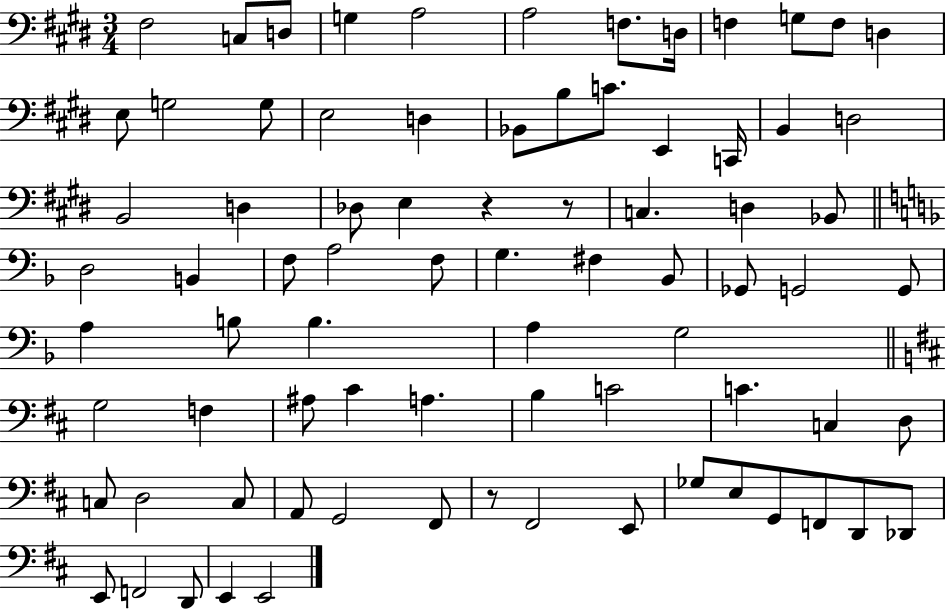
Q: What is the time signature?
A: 3/4